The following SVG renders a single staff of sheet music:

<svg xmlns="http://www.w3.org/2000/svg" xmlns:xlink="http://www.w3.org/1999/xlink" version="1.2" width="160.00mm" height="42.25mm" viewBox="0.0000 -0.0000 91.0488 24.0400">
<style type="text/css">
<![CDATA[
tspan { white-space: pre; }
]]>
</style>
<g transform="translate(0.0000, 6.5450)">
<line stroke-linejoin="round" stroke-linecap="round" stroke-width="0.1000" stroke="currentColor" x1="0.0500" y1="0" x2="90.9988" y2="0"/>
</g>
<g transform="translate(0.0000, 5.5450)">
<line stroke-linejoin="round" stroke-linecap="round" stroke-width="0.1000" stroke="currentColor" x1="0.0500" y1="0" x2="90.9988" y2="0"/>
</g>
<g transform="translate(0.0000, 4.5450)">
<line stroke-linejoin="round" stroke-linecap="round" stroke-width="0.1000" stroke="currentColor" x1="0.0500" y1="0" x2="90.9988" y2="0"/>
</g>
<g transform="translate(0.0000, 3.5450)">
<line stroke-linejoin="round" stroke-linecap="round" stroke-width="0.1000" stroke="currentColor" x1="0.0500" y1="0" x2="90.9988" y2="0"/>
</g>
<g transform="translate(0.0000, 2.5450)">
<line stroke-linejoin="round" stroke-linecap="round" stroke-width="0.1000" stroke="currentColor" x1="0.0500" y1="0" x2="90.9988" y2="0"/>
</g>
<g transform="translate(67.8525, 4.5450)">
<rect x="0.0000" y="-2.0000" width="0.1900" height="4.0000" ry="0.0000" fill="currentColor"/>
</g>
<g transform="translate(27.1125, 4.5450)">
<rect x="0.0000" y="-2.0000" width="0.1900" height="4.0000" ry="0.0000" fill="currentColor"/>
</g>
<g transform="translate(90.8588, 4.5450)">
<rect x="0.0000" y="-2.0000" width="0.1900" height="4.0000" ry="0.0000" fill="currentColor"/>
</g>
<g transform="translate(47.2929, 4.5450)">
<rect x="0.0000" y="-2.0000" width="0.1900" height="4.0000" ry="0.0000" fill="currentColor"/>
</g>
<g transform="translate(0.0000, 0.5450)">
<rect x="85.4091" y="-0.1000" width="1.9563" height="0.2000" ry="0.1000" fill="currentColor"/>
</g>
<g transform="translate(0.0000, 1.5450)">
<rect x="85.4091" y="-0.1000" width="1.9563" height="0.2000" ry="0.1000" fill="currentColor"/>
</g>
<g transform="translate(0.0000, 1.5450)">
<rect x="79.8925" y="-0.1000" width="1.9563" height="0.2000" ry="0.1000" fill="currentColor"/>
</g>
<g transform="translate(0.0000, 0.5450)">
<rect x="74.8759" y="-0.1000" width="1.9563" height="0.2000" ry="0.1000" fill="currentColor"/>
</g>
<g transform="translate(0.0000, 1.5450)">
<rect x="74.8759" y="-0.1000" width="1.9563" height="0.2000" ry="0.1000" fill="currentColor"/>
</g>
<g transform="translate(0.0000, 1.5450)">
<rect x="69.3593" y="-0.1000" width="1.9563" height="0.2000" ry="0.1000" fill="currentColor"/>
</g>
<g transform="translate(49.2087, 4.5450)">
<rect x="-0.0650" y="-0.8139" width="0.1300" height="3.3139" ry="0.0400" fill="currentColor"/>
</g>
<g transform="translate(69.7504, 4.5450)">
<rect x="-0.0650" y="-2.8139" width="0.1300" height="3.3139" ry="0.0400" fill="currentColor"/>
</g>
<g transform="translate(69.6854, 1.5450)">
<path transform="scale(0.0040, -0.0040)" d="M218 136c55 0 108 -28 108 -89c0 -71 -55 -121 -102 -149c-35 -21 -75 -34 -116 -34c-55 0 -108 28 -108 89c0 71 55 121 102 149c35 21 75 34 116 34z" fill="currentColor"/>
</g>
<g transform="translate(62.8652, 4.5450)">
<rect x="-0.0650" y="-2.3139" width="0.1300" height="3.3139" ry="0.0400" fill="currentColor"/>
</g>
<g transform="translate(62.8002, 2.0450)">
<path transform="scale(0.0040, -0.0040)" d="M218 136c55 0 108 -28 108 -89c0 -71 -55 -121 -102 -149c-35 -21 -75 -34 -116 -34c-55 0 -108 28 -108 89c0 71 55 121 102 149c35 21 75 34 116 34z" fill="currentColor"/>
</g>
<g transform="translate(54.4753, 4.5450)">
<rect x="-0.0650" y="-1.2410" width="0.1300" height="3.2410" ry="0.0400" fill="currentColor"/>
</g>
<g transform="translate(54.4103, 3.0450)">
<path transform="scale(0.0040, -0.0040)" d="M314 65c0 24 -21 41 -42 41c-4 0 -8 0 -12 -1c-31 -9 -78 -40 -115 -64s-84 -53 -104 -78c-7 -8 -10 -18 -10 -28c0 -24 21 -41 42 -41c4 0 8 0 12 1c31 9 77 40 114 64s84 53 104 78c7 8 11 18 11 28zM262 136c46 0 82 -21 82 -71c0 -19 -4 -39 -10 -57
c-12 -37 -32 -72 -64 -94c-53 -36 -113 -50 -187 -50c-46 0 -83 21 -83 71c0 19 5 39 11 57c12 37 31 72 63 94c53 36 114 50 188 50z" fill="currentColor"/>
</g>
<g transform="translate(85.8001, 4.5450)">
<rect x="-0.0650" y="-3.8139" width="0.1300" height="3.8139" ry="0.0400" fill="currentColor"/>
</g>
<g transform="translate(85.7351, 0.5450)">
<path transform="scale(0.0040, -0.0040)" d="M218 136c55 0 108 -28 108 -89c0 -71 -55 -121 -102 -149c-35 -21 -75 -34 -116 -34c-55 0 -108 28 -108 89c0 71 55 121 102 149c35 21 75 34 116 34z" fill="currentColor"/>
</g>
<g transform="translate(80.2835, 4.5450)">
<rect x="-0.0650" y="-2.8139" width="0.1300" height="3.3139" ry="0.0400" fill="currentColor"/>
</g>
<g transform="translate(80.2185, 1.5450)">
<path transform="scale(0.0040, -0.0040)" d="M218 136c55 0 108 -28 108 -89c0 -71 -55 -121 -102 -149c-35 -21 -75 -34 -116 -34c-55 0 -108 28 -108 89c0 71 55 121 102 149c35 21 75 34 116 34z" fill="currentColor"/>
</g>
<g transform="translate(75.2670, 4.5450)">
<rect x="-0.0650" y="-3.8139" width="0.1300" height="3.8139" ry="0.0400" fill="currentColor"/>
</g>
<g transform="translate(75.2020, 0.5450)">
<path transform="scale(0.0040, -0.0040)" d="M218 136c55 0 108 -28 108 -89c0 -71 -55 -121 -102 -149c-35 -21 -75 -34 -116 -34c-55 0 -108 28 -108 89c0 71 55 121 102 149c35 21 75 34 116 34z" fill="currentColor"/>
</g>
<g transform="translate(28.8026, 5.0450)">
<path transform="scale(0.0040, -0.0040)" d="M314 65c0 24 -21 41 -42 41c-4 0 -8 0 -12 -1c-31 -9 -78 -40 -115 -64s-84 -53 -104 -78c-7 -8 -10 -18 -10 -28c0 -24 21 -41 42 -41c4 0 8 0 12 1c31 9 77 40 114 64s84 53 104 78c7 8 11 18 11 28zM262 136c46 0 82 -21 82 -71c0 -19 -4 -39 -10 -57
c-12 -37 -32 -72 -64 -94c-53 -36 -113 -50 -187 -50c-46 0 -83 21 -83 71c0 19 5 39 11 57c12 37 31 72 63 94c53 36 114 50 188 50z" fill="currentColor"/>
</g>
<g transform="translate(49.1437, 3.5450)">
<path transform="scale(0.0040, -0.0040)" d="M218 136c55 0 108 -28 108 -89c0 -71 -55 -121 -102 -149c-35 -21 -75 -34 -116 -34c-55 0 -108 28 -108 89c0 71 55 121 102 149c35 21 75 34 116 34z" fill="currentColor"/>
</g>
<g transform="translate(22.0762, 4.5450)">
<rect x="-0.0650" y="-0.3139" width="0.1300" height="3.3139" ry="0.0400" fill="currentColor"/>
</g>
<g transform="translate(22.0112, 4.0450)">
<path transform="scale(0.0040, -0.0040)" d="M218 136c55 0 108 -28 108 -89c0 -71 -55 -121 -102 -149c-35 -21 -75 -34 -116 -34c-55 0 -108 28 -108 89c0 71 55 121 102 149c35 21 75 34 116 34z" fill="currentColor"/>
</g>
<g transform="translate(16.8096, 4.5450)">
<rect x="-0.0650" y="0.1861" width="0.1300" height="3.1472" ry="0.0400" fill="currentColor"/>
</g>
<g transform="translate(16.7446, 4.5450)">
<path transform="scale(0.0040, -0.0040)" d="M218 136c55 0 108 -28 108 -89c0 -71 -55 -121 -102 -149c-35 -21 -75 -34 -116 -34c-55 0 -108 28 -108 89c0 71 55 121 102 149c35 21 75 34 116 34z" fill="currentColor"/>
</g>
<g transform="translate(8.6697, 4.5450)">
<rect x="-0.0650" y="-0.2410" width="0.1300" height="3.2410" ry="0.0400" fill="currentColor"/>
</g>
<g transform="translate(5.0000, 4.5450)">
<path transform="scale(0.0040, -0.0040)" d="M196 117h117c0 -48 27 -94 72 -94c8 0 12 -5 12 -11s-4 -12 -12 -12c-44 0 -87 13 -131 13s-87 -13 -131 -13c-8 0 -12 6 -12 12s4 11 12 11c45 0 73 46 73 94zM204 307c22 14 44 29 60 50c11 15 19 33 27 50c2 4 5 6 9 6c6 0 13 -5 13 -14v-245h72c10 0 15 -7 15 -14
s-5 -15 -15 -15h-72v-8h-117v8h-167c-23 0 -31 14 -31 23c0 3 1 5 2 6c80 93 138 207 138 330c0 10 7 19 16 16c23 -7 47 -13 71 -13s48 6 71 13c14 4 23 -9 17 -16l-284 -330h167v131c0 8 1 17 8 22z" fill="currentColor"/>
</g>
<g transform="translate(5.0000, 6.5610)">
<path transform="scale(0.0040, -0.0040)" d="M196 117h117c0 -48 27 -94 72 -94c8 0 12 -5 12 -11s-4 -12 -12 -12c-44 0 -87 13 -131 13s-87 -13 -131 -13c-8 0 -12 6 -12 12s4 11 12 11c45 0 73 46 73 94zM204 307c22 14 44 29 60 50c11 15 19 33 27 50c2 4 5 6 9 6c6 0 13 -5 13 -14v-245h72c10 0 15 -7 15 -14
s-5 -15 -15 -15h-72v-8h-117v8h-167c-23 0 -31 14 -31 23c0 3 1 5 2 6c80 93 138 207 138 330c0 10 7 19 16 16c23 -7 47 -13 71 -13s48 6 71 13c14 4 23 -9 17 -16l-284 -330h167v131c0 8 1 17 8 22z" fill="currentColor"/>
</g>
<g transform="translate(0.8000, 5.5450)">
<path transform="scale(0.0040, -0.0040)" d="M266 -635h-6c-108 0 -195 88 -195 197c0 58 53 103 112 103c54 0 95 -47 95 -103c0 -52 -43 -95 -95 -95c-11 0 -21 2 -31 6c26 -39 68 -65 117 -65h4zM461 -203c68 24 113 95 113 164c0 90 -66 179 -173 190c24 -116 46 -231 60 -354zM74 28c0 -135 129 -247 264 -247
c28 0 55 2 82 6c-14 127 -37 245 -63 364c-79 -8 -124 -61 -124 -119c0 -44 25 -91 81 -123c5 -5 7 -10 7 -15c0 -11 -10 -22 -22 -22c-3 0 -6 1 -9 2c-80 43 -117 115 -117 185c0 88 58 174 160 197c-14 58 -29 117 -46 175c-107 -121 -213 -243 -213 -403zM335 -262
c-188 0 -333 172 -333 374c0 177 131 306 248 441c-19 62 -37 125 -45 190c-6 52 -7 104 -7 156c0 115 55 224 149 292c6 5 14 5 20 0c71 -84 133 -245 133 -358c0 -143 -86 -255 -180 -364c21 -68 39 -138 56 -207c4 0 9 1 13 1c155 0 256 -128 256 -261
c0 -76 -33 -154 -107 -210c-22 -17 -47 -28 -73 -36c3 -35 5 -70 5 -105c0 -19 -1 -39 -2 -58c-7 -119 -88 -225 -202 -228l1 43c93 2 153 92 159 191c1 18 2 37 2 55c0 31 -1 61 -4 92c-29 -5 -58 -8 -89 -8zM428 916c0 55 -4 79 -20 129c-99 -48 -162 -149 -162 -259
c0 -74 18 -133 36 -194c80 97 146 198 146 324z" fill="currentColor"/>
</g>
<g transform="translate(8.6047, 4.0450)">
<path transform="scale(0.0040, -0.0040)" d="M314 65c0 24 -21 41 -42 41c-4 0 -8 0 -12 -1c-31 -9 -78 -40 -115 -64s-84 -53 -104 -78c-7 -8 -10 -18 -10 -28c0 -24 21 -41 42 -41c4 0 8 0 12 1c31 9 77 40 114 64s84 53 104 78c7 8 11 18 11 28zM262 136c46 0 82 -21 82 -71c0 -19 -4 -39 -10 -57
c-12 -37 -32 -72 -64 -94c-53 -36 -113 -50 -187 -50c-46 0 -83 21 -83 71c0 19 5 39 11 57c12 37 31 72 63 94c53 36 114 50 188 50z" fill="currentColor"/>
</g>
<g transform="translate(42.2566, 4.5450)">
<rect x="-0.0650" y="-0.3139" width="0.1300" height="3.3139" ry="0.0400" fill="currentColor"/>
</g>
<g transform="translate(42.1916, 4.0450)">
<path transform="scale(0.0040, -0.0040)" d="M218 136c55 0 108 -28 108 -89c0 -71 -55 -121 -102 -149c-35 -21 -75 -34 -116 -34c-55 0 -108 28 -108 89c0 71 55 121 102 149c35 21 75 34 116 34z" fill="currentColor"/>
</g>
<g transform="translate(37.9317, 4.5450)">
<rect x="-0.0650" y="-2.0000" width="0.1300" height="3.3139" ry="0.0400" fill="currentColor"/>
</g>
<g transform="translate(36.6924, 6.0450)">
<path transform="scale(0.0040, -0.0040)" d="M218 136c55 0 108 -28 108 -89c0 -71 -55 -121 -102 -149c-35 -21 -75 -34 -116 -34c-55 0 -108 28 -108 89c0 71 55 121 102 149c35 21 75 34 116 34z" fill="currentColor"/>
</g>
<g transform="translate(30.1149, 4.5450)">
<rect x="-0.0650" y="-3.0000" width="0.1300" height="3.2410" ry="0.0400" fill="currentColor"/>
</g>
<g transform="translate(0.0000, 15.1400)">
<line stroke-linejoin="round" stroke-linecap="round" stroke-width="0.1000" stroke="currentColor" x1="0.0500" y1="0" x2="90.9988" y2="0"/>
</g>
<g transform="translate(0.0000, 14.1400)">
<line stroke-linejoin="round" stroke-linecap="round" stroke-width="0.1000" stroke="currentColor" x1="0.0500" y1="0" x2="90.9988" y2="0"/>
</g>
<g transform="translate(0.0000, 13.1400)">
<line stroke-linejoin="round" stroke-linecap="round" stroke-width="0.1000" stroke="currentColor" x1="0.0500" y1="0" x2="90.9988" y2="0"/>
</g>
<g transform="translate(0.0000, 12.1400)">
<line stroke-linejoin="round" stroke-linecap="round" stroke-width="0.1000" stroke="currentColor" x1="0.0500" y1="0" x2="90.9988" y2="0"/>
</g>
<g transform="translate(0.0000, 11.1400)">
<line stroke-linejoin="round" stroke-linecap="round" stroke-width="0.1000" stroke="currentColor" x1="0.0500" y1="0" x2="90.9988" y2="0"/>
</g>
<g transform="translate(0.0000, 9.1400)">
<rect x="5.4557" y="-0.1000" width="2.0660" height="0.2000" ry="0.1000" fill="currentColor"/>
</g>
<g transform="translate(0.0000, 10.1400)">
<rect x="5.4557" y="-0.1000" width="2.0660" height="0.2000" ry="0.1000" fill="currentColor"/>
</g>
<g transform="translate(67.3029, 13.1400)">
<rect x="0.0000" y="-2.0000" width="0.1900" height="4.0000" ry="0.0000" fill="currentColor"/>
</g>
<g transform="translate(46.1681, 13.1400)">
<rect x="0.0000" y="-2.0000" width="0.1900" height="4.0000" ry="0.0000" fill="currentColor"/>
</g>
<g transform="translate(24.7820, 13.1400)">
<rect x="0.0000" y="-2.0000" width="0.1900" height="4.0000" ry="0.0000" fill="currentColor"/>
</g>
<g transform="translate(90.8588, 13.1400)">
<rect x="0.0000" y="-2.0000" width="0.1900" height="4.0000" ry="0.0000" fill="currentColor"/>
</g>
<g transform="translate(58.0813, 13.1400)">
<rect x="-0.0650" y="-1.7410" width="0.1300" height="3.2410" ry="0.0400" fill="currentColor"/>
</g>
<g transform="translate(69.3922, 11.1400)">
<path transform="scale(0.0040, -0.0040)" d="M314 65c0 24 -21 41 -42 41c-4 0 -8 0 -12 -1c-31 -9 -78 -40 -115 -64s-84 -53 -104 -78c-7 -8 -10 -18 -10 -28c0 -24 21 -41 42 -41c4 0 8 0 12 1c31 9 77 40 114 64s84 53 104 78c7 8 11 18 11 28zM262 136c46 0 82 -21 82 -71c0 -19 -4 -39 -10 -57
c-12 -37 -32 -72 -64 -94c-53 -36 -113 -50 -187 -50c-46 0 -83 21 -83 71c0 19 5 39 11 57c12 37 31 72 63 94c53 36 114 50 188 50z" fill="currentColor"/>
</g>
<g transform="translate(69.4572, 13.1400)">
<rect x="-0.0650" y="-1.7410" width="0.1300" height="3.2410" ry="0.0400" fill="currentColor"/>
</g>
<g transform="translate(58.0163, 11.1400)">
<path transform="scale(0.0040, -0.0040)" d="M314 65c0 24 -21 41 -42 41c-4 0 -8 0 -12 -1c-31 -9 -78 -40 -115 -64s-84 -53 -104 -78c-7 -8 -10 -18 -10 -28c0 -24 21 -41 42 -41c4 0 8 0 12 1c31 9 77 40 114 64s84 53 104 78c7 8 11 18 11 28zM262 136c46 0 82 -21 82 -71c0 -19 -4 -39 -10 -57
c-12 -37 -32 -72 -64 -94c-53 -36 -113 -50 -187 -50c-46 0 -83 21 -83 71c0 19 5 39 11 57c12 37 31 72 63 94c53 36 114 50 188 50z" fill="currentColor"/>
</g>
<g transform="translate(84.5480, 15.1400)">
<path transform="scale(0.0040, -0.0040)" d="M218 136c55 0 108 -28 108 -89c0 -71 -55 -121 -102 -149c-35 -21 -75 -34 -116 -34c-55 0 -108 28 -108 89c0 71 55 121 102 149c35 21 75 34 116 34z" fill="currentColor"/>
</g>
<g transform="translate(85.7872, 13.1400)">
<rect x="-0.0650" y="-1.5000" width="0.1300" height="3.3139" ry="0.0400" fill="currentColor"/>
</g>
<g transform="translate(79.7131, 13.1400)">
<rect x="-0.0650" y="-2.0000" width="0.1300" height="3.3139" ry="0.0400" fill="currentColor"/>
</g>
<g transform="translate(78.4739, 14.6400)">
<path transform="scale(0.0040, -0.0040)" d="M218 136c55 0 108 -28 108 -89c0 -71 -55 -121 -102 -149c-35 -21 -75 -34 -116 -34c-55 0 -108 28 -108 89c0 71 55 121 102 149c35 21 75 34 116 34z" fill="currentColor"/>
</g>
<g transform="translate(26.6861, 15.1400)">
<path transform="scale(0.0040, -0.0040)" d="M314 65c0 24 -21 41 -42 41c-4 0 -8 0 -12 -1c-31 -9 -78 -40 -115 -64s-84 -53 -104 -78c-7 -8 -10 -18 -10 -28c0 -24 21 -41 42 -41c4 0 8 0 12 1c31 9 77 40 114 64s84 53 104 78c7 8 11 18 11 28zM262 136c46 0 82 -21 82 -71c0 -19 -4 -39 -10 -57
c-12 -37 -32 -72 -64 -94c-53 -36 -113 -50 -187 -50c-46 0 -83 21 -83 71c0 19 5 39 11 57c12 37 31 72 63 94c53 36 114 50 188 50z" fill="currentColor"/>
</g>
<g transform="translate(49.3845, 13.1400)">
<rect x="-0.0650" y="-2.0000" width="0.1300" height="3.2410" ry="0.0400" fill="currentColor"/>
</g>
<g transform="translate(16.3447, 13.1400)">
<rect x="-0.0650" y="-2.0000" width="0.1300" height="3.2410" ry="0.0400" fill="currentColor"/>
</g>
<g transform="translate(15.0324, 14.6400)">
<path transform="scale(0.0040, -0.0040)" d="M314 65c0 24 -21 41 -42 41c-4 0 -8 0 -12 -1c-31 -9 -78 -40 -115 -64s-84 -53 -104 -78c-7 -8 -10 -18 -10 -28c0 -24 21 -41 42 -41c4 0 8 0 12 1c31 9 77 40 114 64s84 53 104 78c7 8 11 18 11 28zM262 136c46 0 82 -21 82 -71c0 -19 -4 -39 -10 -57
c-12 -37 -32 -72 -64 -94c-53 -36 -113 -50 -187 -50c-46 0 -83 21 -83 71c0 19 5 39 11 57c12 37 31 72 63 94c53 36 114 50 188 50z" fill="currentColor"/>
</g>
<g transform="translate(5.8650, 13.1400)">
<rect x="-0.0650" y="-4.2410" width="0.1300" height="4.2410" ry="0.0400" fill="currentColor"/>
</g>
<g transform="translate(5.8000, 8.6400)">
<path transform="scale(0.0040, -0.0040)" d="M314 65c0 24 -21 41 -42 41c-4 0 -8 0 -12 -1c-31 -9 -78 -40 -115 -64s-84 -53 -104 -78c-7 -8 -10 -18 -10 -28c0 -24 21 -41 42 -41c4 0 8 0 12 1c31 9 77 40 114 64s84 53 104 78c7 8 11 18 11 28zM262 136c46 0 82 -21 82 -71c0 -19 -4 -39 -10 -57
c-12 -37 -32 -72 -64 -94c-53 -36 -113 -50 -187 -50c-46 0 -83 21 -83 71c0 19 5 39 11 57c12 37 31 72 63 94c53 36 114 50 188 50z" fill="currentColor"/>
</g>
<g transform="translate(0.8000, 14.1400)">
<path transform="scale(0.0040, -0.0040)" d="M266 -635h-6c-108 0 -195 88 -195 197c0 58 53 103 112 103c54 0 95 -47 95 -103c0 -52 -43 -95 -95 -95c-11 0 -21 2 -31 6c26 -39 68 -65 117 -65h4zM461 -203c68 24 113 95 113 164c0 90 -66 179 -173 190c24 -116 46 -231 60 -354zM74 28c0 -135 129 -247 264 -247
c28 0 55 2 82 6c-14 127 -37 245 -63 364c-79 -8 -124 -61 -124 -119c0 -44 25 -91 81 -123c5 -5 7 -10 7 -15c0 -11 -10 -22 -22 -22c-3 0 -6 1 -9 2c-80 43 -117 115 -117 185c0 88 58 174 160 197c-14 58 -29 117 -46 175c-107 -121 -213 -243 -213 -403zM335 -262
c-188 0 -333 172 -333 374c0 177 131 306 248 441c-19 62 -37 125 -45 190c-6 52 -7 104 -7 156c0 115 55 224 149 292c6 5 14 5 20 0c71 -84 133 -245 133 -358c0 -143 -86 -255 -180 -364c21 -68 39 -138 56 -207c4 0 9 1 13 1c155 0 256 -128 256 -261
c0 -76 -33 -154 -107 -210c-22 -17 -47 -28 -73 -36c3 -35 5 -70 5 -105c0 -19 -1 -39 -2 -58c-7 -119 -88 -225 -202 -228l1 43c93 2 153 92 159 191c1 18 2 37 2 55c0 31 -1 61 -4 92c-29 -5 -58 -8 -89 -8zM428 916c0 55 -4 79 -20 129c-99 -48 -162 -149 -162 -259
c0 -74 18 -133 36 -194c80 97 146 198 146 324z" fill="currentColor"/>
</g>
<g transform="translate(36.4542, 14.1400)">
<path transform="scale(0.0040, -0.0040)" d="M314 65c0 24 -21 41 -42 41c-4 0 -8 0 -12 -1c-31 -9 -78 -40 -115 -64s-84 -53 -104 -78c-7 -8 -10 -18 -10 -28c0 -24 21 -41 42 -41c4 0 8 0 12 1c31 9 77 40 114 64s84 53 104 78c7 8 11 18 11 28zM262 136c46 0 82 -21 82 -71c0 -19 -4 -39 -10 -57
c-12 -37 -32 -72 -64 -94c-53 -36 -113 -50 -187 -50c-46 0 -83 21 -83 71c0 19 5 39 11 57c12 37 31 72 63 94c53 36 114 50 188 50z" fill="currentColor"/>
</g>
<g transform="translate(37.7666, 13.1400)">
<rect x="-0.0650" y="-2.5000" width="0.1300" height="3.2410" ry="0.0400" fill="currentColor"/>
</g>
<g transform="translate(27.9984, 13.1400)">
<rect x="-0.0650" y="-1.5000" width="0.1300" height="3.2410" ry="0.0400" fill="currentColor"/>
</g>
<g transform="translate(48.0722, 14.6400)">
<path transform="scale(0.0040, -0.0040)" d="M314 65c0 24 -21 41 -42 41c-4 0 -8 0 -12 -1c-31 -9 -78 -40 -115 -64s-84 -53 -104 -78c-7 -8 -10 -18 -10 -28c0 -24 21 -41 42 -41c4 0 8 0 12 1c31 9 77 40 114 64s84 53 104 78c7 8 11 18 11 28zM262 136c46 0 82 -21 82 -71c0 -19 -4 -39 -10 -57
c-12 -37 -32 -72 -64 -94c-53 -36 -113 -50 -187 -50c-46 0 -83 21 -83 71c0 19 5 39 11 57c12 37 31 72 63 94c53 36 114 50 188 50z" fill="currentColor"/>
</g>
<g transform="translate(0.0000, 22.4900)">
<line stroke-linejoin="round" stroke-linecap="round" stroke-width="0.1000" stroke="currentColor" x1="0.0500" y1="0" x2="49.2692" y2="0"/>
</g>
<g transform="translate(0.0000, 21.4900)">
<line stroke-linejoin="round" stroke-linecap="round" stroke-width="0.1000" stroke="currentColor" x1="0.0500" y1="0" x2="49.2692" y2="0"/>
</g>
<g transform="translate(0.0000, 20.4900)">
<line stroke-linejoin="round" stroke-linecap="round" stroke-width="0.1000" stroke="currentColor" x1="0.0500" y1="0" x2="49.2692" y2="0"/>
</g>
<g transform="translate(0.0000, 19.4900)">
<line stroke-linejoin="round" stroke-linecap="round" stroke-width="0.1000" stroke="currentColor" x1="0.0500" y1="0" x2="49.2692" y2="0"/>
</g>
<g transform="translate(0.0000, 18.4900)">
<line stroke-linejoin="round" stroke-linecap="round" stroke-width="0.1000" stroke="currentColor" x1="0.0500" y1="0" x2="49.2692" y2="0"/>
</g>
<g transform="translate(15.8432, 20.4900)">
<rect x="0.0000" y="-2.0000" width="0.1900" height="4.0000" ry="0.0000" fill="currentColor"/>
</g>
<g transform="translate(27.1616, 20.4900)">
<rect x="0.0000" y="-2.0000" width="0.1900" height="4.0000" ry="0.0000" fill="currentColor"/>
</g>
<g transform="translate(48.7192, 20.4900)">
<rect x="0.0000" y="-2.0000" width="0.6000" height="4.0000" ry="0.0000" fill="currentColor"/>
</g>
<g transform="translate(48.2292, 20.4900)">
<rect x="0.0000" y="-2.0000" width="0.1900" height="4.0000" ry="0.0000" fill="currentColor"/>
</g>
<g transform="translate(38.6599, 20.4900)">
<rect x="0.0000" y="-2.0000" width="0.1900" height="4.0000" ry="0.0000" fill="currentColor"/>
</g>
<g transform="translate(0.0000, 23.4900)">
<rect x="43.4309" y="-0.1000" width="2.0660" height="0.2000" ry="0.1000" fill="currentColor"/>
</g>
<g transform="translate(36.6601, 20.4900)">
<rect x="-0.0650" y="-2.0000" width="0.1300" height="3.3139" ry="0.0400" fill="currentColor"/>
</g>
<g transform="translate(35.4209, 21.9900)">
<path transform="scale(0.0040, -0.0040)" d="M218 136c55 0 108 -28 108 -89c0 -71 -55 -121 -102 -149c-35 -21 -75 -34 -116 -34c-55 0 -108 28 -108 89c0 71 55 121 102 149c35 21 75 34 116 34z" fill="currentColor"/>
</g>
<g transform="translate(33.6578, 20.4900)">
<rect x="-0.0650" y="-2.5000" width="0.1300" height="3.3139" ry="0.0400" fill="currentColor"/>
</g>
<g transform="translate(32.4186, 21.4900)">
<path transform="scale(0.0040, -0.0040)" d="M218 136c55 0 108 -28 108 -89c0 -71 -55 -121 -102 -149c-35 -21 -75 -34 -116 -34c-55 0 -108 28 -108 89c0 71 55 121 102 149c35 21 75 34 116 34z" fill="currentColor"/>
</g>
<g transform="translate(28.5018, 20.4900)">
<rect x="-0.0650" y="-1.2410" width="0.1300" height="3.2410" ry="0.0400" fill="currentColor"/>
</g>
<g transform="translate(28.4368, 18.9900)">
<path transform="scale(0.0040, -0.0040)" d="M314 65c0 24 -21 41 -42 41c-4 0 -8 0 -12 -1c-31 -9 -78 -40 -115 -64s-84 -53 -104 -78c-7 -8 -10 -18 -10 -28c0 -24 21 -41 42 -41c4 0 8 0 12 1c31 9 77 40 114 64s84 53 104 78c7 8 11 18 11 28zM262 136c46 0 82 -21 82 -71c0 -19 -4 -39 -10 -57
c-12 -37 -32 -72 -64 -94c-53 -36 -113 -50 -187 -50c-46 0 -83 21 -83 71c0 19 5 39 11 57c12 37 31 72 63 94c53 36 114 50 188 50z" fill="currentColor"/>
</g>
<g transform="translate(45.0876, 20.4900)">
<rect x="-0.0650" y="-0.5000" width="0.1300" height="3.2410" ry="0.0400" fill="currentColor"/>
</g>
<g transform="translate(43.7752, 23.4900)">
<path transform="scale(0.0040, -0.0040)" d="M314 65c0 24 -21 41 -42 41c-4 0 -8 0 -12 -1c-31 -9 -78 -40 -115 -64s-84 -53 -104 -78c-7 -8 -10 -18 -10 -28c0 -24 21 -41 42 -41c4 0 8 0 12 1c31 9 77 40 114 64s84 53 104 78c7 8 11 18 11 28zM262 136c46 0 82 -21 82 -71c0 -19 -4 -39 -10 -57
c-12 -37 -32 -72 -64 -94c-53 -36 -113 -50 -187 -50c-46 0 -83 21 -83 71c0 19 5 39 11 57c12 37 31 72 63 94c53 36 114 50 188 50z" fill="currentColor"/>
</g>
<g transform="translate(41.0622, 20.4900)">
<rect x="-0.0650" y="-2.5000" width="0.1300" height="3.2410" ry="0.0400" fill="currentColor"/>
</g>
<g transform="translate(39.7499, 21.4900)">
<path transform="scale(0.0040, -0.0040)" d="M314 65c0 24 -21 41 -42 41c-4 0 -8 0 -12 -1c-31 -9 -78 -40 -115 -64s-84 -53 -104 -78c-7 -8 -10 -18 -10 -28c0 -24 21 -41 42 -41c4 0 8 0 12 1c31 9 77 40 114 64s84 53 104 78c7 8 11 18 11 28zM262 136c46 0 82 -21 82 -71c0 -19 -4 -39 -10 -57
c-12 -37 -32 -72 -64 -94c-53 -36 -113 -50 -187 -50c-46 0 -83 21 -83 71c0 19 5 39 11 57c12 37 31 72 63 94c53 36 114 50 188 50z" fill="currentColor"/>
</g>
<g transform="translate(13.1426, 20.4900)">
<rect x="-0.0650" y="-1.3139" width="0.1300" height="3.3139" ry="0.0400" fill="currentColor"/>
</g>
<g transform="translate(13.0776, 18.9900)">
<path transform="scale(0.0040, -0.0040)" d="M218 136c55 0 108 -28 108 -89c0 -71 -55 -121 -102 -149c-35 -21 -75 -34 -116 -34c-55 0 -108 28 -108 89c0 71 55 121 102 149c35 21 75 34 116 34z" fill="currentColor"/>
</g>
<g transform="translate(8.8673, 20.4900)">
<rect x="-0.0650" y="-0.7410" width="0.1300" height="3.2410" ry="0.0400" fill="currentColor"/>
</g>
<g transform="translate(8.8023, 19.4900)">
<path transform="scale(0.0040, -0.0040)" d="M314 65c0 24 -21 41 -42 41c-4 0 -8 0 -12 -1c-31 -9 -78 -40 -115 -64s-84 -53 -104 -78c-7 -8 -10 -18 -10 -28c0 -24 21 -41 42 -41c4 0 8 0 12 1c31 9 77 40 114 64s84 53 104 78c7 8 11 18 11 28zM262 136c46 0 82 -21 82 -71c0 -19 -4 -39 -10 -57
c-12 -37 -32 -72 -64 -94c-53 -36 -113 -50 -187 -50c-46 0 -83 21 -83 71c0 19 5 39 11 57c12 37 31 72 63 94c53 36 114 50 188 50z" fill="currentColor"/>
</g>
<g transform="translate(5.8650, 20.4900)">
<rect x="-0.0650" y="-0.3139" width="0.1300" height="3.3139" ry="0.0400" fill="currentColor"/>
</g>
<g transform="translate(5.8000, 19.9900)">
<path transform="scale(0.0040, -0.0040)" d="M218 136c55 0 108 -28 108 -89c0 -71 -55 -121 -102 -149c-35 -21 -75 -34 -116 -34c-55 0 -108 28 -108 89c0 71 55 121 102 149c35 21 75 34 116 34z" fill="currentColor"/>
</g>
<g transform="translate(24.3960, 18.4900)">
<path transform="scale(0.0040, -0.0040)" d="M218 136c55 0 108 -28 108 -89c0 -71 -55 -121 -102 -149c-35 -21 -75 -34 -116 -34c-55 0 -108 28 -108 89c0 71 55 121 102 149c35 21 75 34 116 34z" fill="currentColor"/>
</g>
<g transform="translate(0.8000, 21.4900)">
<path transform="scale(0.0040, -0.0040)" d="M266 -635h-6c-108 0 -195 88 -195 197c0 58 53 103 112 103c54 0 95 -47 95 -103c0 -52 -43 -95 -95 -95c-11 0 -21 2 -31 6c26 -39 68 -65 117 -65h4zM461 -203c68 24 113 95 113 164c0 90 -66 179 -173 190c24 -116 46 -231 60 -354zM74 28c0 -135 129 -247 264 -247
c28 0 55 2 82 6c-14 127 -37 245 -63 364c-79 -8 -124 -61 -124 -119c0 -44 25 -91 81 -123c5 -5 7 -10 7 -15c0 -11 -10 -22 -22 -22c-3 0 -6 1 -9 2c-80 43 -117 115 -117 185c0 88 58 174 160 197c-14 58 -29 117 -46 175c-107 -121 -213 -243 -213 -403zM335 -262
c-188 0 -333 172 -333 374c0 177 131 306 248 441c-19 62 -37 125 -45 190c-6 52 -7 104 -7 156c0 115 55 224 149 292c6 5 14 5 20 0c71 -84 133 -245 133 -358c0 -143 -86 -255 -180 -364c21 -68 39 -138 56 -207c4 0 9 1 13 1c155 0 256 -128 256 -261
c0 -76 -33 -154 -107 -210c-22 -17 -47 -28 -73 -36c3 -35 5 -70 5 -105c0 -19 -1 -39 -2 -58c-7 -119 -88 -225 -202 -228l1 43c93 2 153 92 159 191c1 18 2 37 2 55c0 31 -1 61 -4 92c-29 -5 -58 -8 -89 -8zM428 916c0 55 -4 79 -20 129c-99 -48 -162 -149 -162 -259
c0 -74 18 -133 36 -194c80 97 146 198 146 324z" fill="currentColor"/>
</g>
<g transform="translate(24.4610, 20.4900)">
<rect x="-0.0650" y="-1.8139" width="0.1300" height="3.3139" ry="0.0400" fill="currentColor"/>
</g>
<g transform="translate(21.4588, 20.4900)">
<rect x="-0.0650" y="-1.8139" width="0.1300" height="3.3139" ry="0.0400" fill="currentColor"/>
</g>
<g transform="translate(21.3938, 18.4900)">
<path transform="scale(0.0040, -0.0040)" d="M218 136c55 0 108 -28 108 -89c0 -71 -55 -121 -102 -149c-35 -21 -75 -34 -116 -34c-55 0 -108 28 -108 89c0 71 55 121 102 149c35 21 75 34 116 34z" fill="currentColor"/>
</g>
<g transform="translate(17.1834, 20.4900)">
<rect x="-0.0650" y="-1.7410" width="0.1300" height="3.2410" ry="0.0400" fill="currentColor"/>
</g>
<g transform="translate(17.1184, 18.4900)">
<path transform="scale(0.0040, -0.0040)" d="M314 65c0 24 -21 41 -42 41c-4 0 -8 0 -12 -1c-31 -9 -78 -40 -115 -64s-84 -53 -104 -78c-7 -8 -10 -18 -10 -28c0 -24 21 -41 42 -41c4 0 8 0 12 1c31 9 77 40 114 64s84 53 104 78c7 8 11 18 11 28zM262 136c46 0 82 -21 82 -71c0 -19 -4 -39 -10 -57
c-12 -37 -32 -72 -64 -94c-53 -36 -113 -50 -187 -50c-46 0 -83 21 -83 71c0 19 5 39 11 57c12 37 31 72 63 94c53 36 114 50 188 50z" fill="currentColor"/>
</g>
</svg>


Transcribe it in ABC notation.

X:1
T:
M:4/4
L:1/8
K:C
c4 B2 c2 | A4 F2 c2 | d2 e4 g2 | a2 c'2 a2 c'2 |
d'4 F4 | E4 G4 | F4 f4 | f4 F2 E2 |
c2 d4 e2 | f4 f2 f2 | e4 G2 F2 | G4 C4 |]